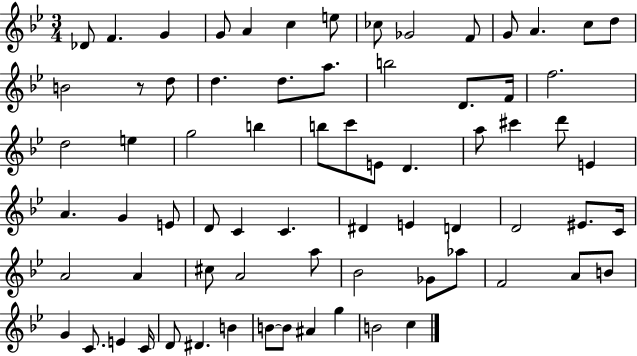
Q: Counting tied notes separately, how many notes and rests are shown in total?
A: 72